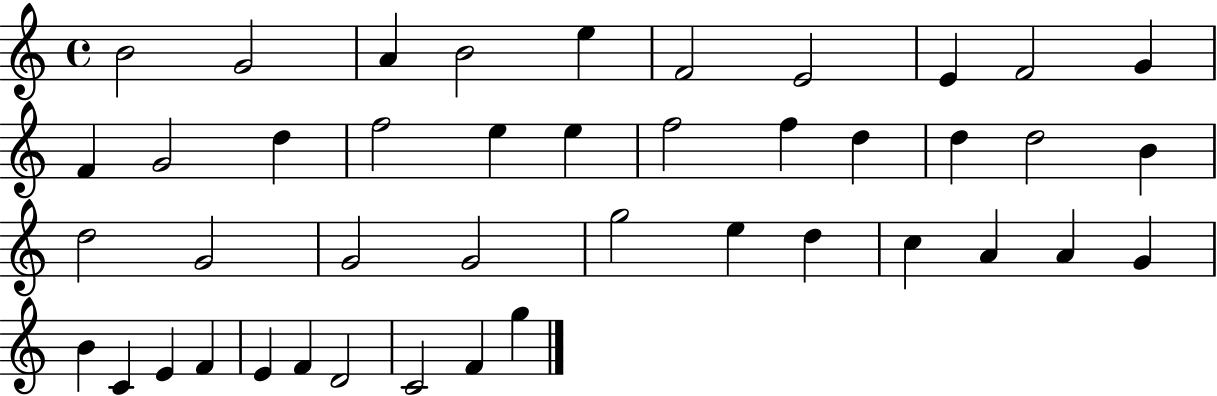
X:1
T:
M:C
L:1/8
K:C
B4 G4 | A2 B4 e2 | F4 E4 | E2 F4 G2 |
F2 G4 d2 | f4 e2 e2 | f4 f2 d2 | d2 d4 B2 |
d4 G4 | G4 G4 | g4 e2 d2 | c2 A2 A2 G2 |
B2 C2 E2 F2 | E2 F2 D4 | C4 F2 g2 |]